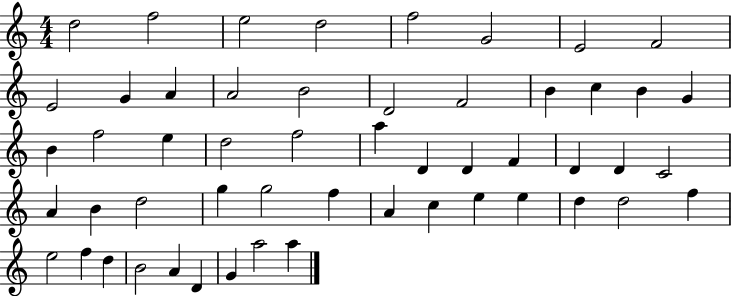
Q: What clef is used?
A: treble